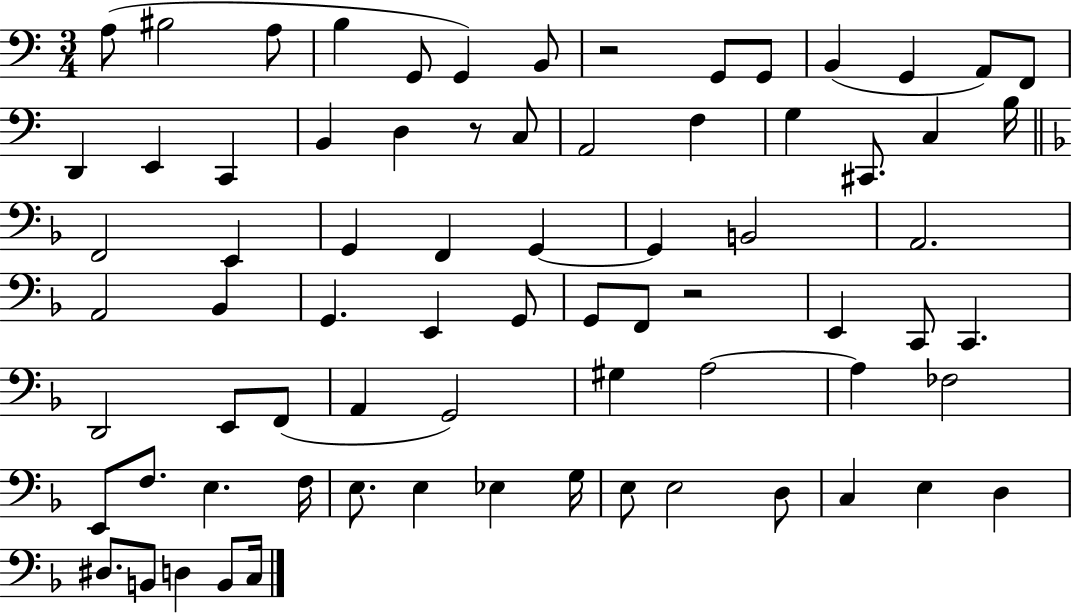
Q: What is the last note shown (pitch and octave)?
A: C3